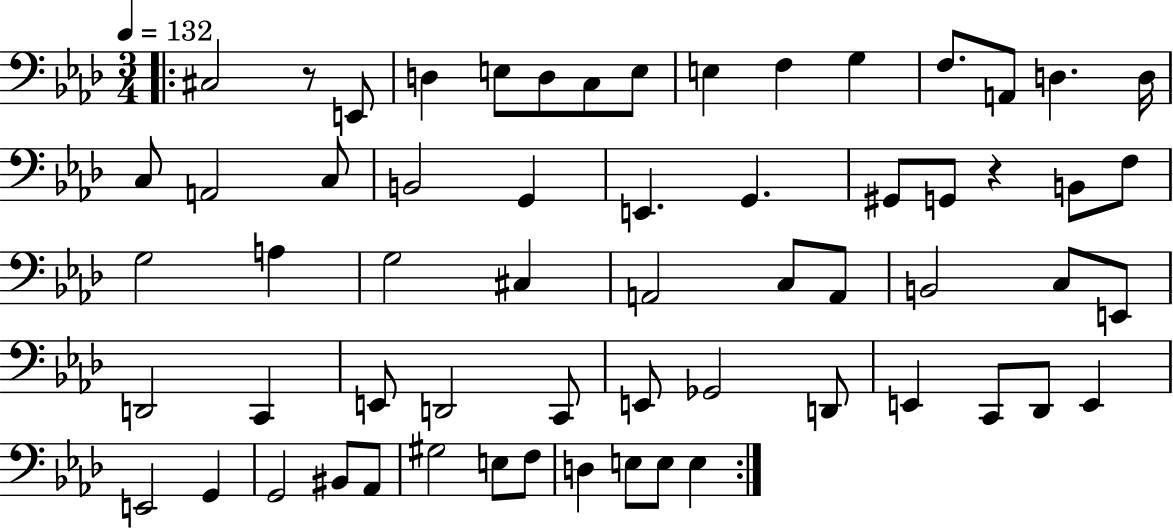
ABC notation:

X:1
T:
M:3/4
L:1/8
Q:1/4=132
K:Ab clef=bass
|: ^C,4 z =E,, | =D,2 =E, =D, C, =E, | =E,2 F,2 G,2 | F,3/2 =A,, =D,3 =D,/2 |
C, =A,,4 C, | =B,,4 G,,2 | =E,,3 G,,3 | ^G,, =G,, z2 =B,, F, |
G,4 =A,2 | G,4 ^C,2 | =A,,4 C, =A,, | =B,,4 C, =E,, |
=D,,4 C,,2 | =E,, =D,,4 C,, | =E,, _G,,4 =D,, | =E,,2 C,, D,, =E,,2 |
=E,,4 G,,2 | G,,4 ^B,, A,, | ^G,4 =E, F, | =D,2 =E, =E, =E,2 :|